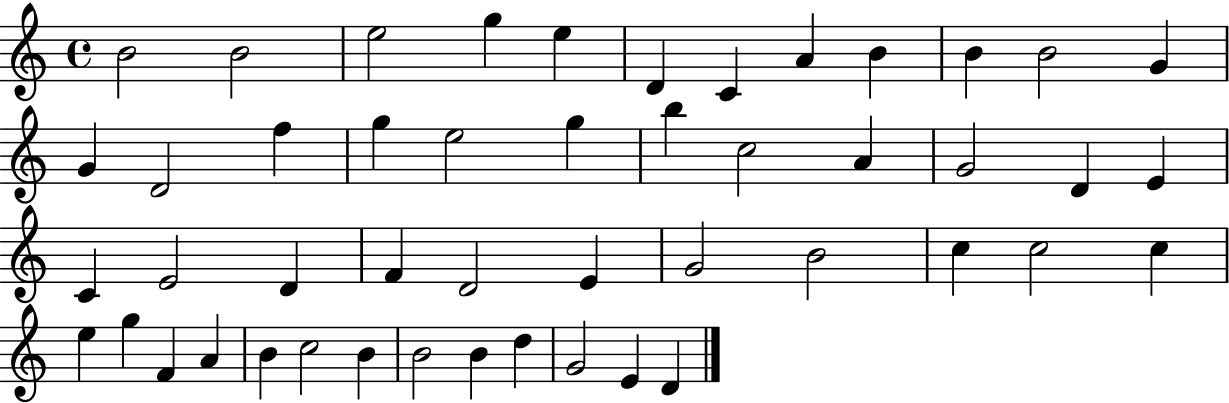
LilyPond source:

{
  \clef treble
  \time 4/4
  \defaultTimeSignature
  \key c \major
  b'2 b'2 | e''2 g''4 e''4 | d'4 c'4 a'4 b'4 | b'4 b'2 g'4 | \break g'4 d'2 f''4 | g''4 e''2 g''4 | b''4 c''2 a'4 | g'2 d'4 e'4 | \break c'4 e'2 d'4 | f'4 d'2 e'4 | g'2 b'2 | c''4 c''2 c''4 | \break e''4 g''4 f'4 a'4 | b'4 c''2 b'4 | b'2 b'4 d''4 | g'2 e'4 d'4 | \break \bar "|."
}